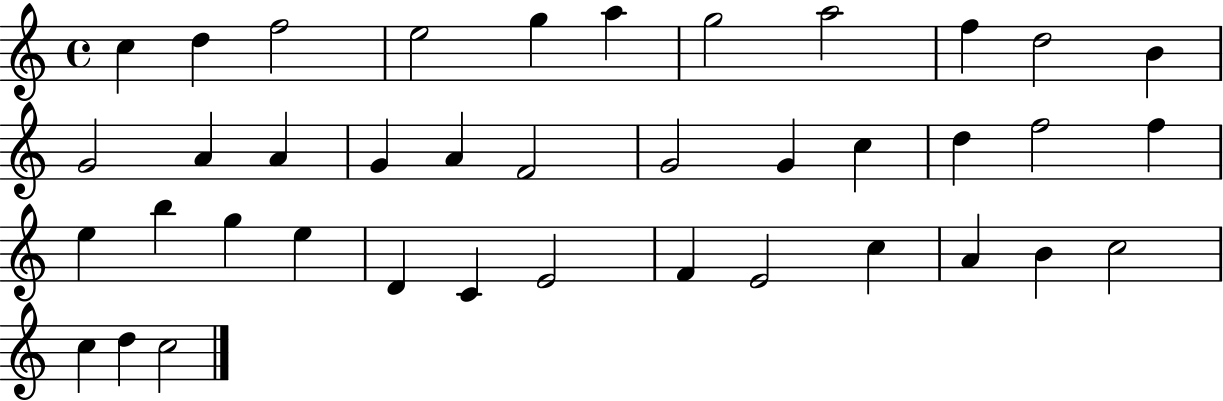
X:1
T:
M:C
L:1/8
K:C
c2 d2 f4 | e4 g2 a2 | g4 a4 | f2 d4 B2 |
G4 A2 A2 | G2 A2 F4 | G4 G2 c2 | d2 f4 f2 |
e2 b2 g2 e2 | D2 C2 E4 | F2 E4 c2 | A2 B2 c4 |
c2 d2 c4 |]